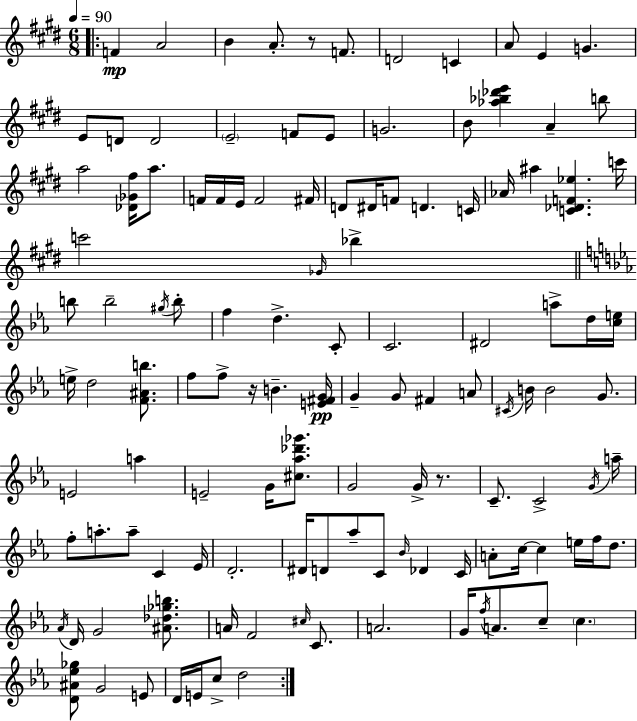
{
  \clef treble
  \numericTimeSignature
  \time 6/8
  \key e \major
  \tempo 4 = 90
  \repeat volta 2 { \bar ".|:" f'4\mp a'2 | b'4 a'8.-. r8 f'8. | d'2 c'4 | a'8 e'4 g'4. | \break e'8 d'8 d'2 | \parenthesize e'2-- f'8 e'8 | g'2. | b'8 <aes'' bes'' des''' e'''>4 a'4-- b''8 | \break a''2 <des' ges' fis''>16 a''8. | f'16 f'16 e'16 f'2 fis'16 | d'8 dis'16 f'8 d'4. c'16 | aes'16 ais''4 <c' des' f' ees''>4. c'''16 | \break c'''2 \grace { ges'16 } bes''4-> | \bar "||" \break \key c \minor b''8 b''2-- \acciaccatura { gis''16 } b''8-. | f''4 d''4.-> c'8-. | c'2. | dis'2 a''8-> d''16 <c'' e''>16 | \break e''16-> d''2 <f' ais' b''>8. | f''8 f''8-> r16 b'4.-- <e' fis' g'>16\pp | g'4-- g'8 fis'4 a'8 | \acciaccatura { cis'16 } b'16 b'2 g'8. | \break e'2 a''4 | e'2-- g'16 <cis'' aes'' des''' ges'''>8. | g'2 g'16-> r8. | c'8.-- c'2-> \acciaccatura { g'16 } a''16-- | \break f''8-. a''8.-. a''8-- c'4 ees'16 | d'2.-. | dis'16 d'8 aes''8-- c'8 \grace { bes'16 } des'4 c'16 | a'8-. c''16~ c''4 e''16 f''16 d''8. | \break \acciaccatura { aes'16 } d'16 g'2 <ais' des'' ges'' b''>8. | a'16 f'2 \grace { cis''16 } c'8. | a'2. | g'16 \acciaccatura { f''16 } a'8. c''8-- \parenthesize c''4. | \break <d' ais' ees'' ges''>8 g'2 e'8 | d'16 e'16 c''8-> d''2 | }
}